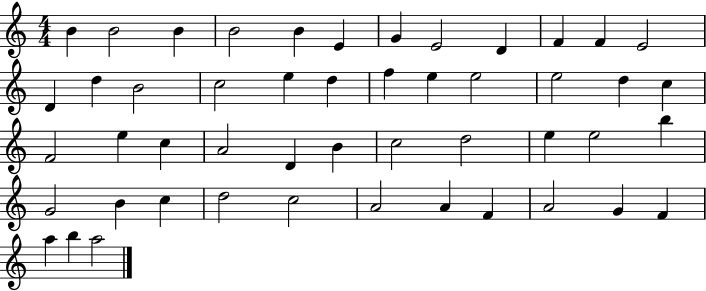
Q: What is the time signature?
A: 4/4